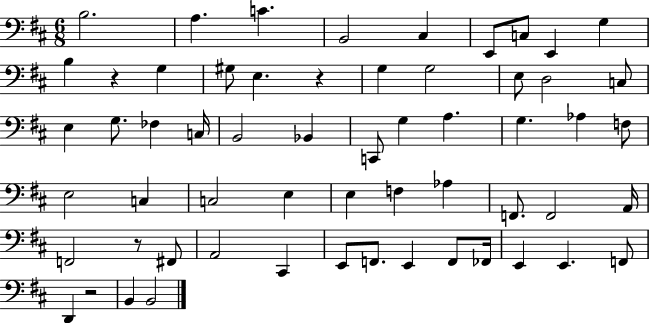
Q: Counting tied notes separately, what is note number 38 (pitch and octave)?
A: F2